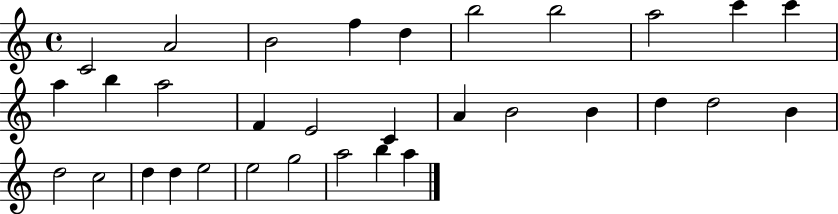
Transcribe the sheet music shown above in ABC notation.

X:1
T:
M:C
L:1/8
K:C
C4 A4 | B4 f2 d2 | b4 b4 | a4 c'2 c'2 |
a2 b2 a4 | F2 E4 C2 | A2 B4 B2 | d2 d4 B2 |
d4 c4 | d2 d2 e4 | e4 g4 | a4 b2 a2 |]